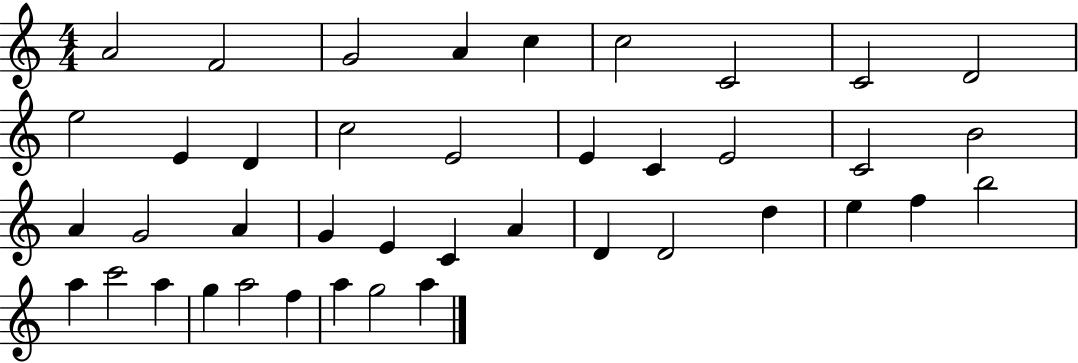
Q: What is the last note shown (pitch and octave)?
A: A5